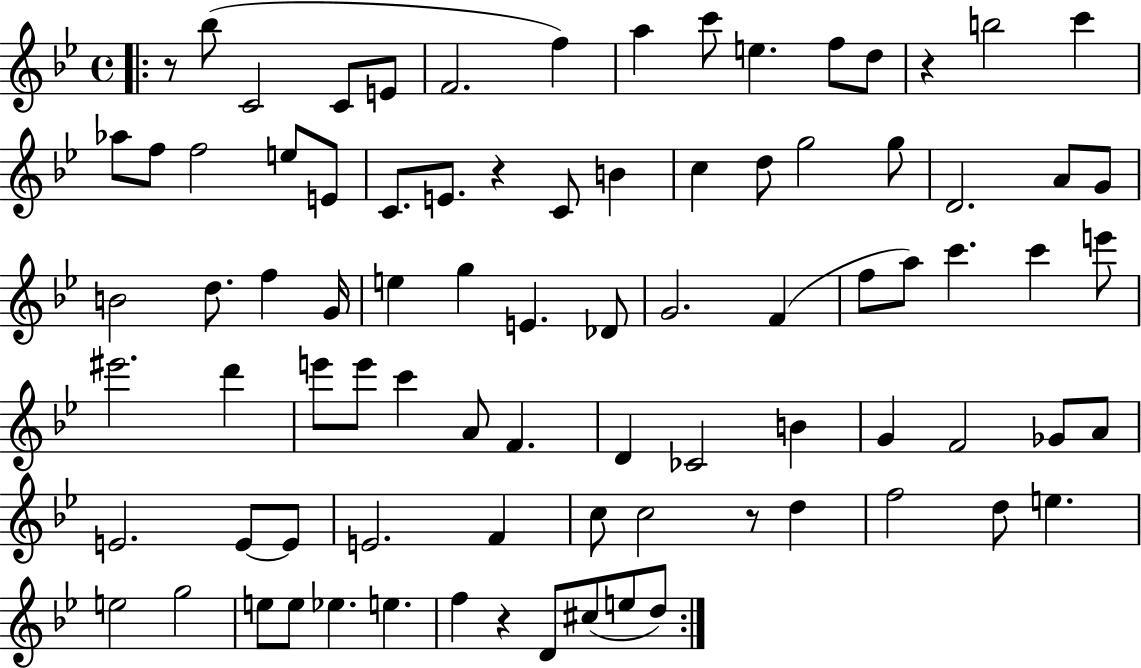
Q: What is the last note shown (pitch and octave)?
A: D5